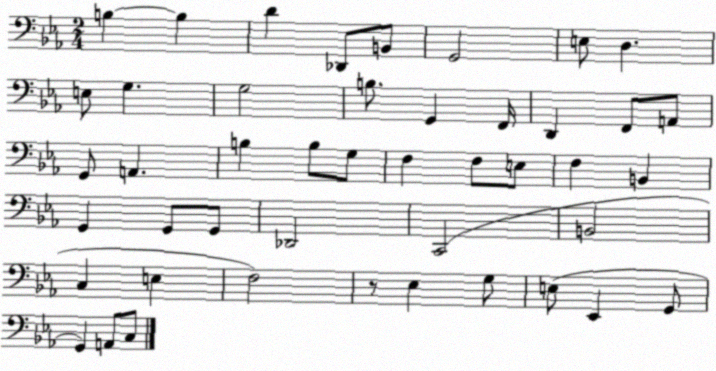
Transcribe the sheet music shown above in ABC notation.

X:1
T:
M:2/4
L:1/8
K:Eb clef=bass
=B,2- =B,2 | D2 _D,, =B,, | G,,4 | =E, D,3 |
=E, G,3 | G,4 | =B,3/2 G,,2 F,,/2 | D,,2 F,, =A,, |
G,, =A,,3 | =B,2 =B, G, | F,2 F, =E, | F,2 =B,,2 |
G,,2 G,, G,, | _D,,4 | (C,,4 | =B,,4 |
C,2 =E,2 | F,4) | z E,2 G, | (=E, _E,,2 G,, |
G,,2) =A,, C, |]